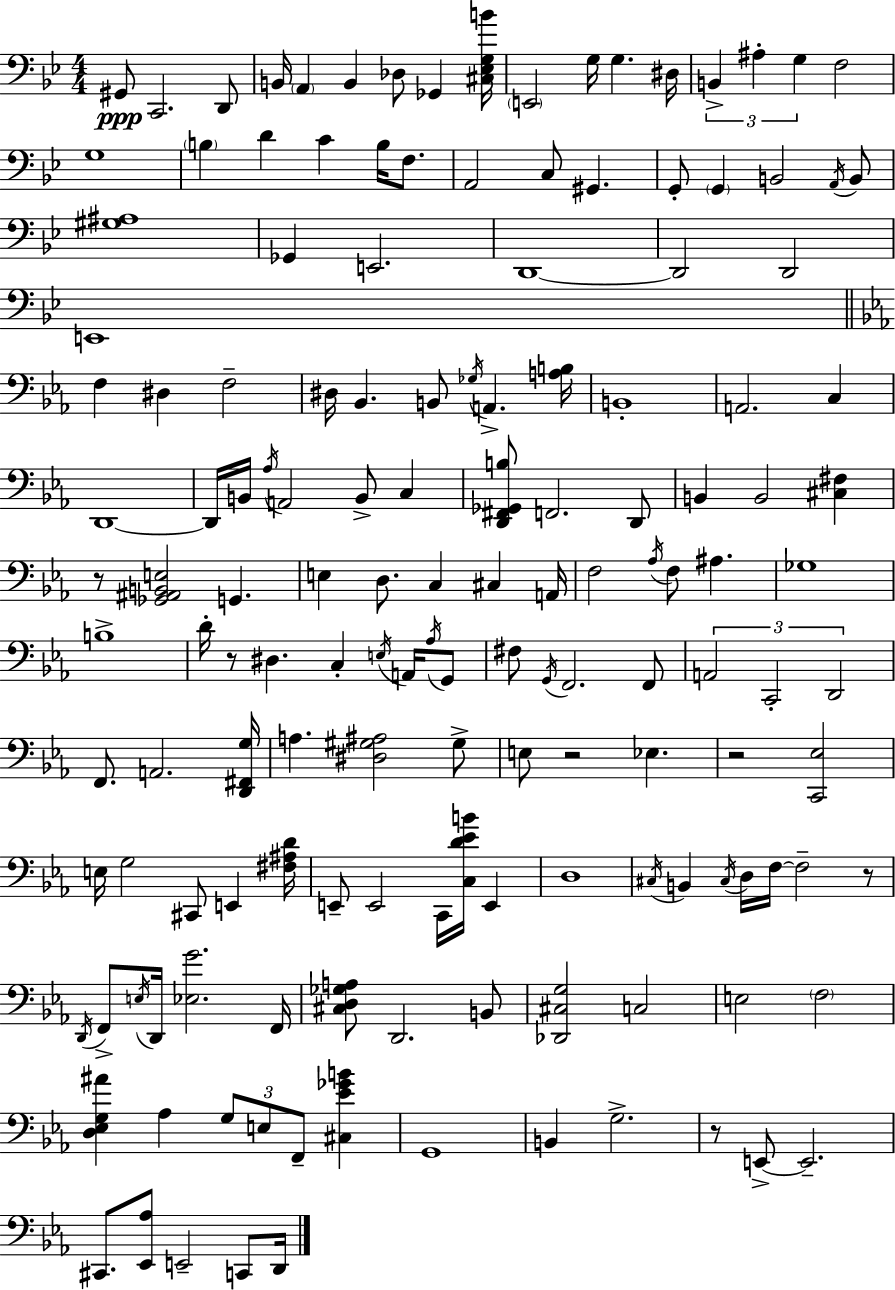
X:1
T:
M:4/4
L:1/8
K:Bb clef=bass
!ppp!^G,, C,,6 D,, | =B,,/2 A,,2 =B,,2 _D, _G,,2 [^C,E,=G,=B]/2 | =E,,4 G,/2 G,3 ^D,/2 | (3!accent!=B,,2 .^A,2 G,2 F,4 |
G,8 | =B,2 D2 C2 =B,/2 F,3/2 | A,,4 C, ^G,,3 | .G,, G,,2 =B,,4 {/A,,/2} =B,, |
[^G,^A,]8 | _G,,2 =E,,6 | D,,8- | D,,4 D,,4 |
=E,,8 ||
K:Cm clef=bass
F,2 ^D,2 !tenuto!F,4 | ^D,/2 B,,3 =B,, {/_G,/2} !accent!=A,,3 [=A,=B,]/2 | .=B,,8 | =A,,6 C,2 |
D,,8- | D,,/2 =B,,/2 {/A,/2} =A,,4 !accent!=B,, C,2 | [D,,^F,,_G,,=B,] =F,,6 D,, | =B,,2 =B,,4 [^C,^F,]2 |
z [_G,,^A,,=B,,=E,]4 =G,,3 | =E,2 D,3/2 C,2 ^C,2 =A,,/2 | F,4 {/A,/2} F, ^A,3 | _G,8 |
!accent!=B,8 | .D/2 z ^D,3 .C,2 {/=E,/2} =A,,/2 {/_A,/2} G,, | ^F, {/G,,/2} =F,,6 =F,, | (3=A,,4 .C,,4 D,,4 |
F,,3/2 =A,,6 [D,,^F,,G,]/2 | =A,3 [^D,^G,^A,]4 !accent!^G, | =E, z4 _E,3 | z4 [C,,E,]4 |
=E,/2 G,4 ^C,, =E,,2 [^F,^A,D]/2 | !tenuto!=E,, =E,,4 C,,/2 [C,D_E=B]/2 =E,,2 | D,8 | {/^C,/2} =B,,2 {/^C,/2} D,/2 F,/2- !tenuto!F,4 z |
{/D,,/2} !accent!F,, {/=E,/2} D,,/2 [_E,G]6 F,,/2 | [^C,D,_G,=A,] D,,6 =B,, | [_D,,^C,G,]4 =C,4 | =E,4 F,4 |
[D,E,G,^A]2 _A,2 (3G, =E, !tenuto!F,, [^C,_E_G=B]2 | G,,8 | =B,,2 !accent!G,6 | z !accent!=E,,- !tenuto!=E,,6 |
^C,,3/2 [E,,A,] !tenuto!=E,,4 =C,, D,,/2 |]